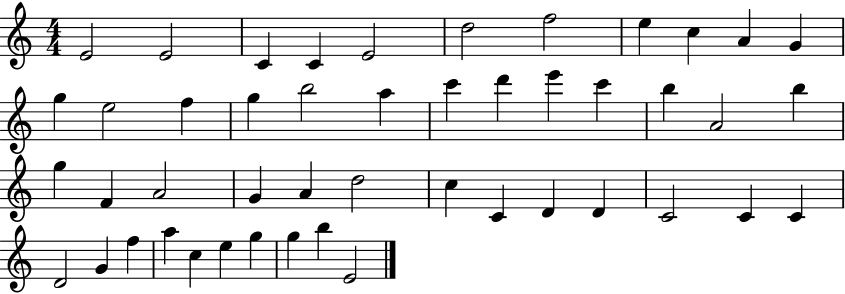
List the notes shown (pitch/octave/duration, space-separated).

E4/h E4/h C4/q C4/q E4/h D5/h F5/h E5/q C5/q A4/q G4/q G5/q E5/h F5/q G5/q B5/h A5/q C6/q D6/q E6/q C6/q B5/q A4/h B5/q G5/q F4/q A4/h G4/q A4/q D5/h C5/q C4/q D4/q D4/q C4/h C4/q C4/q D4/h G4/q F5/q A5/q C5/q E5/q G5/q G5/q B5/q E4/h